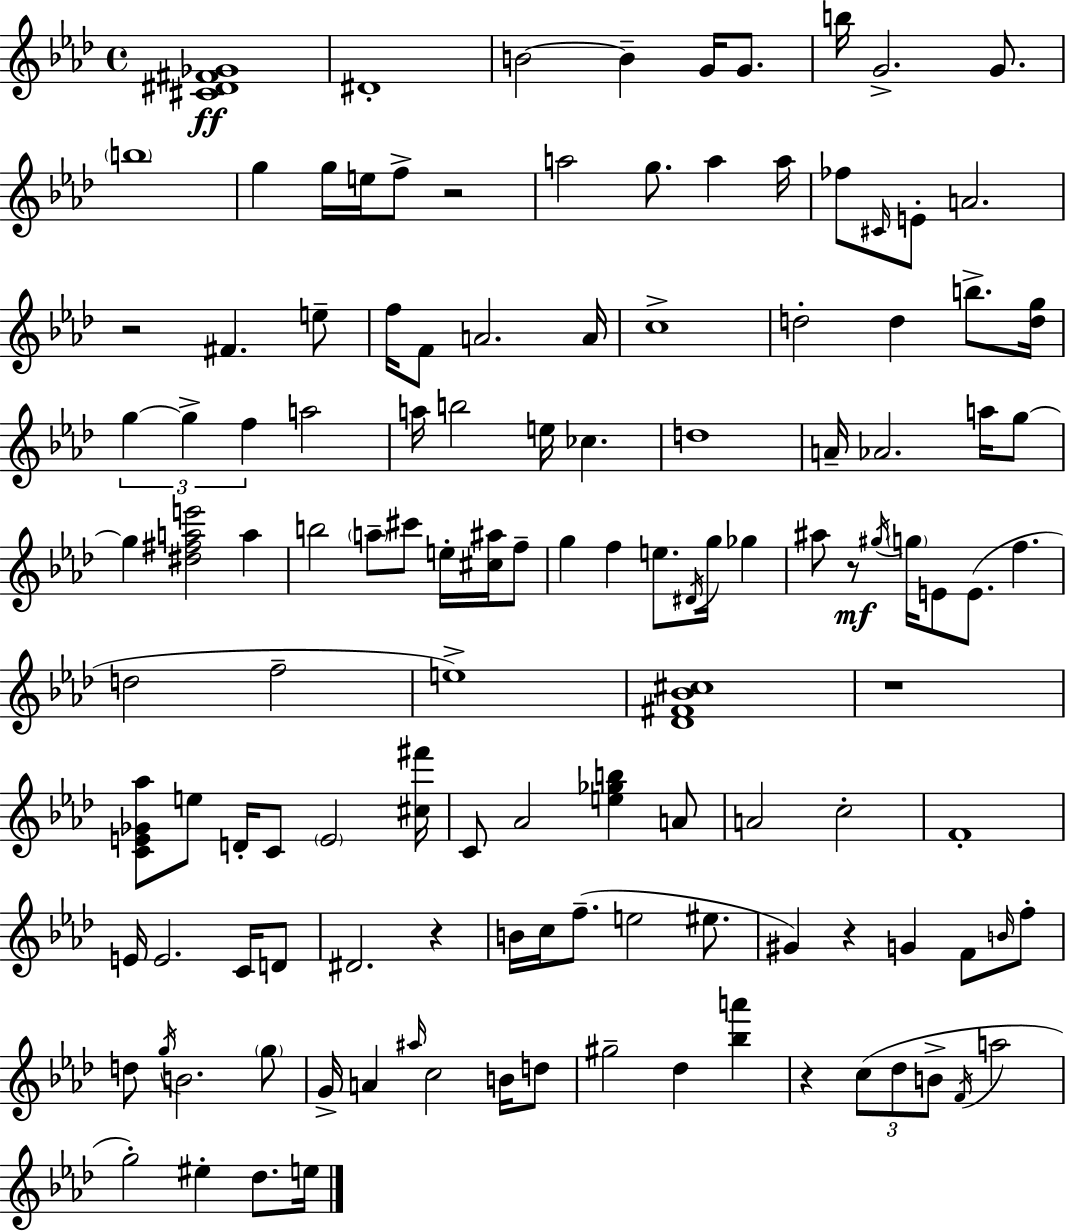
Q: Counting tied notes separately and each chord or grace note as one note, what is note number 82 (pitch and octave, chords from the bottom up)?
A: A4